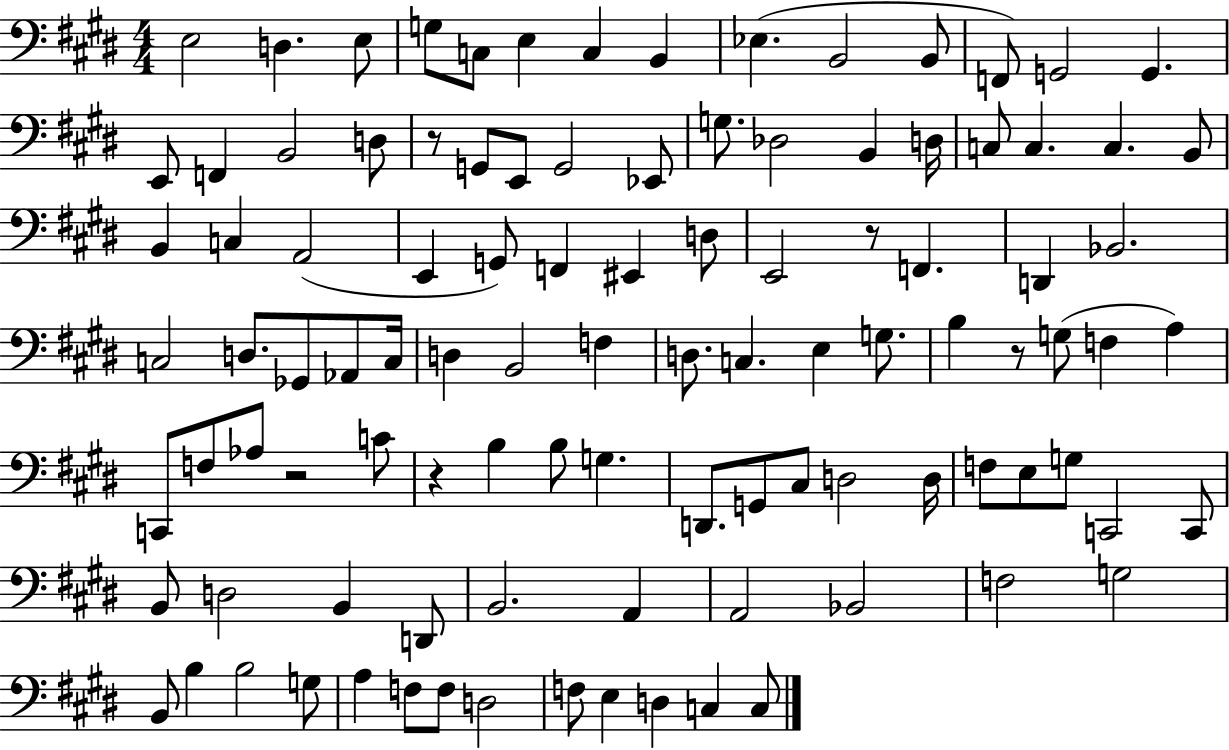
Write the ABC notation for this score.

X:1
T:
M:4/4
L:1/8
K:E clef=bass
E,4 =D,3 E, | =G, =C, E,2 =C,2 B,,2 | (_E,3 B,,4 B,, | =F,,) =G,,4 =G,,3 |
E,, =F,,2 B,,4 =D, | z =G,, E,, =G,,4 _E,, | =G,3/2 _D,4 B,,2 =D,/2 | =C, =C,3 =C,3 B,, |
B,,2 =C,2 (A,,4 | E,,2 =G,,) =F,,2 ^E,,2 =D, | E,,4 z =F,,3 | =D,,2 _B,,6 |
=C,4 =D,3/2 _G,, _A,, =C,/2 | =D,2 B,,4 =F,2 | =D,3/2 =C,3 E,2 =G,3/2 | B,2 z (=G, =F,2 A,2) |
=C,, =F, _A, z4 =C | z2 B,2 B, =G,3 | =D,,3/2 =G,, C, =D,4 =D,/2 | =F, E, =G, =C,,4 =C,, |
B,, =D,4 B,,2 =D,, | B,,6 A,,2 | A,,4 _B,,4 | =F,4 =G,4 |
B,, B,2 B,4 =G, | A,2 =F, =F, =D,4 | =F, E,2 =D,2 =C,2 =C, |]